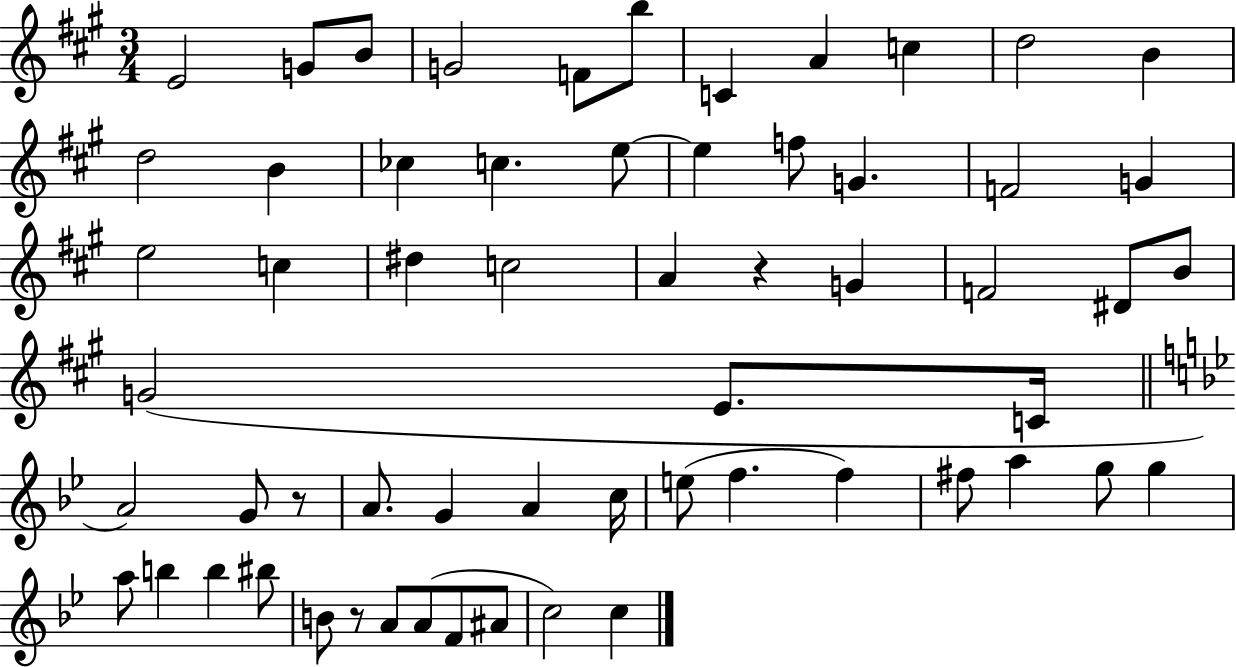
X:1
T:
M:3/4
L:1/8
K:A
E4 =G B | =G4 =F b | =C2 A2 =c2 | d4 B2 |
d4 B2 | _c2 =c3 e- | e2 =f =G3 | =F4 =G2 |
e4 =c2 | ^d2 =c4 | A2 z2 =G2 | =F4 ^D B |
(=G4 E3/2 =C/2 ||
K:Bb
A4) G z | A3/2 G2 A2 c/2 | (=e f3 f2) | ^f a2 g g2 |
a =b2 =b2 ^b | =B z A (A F ^A | c4) c2 |]